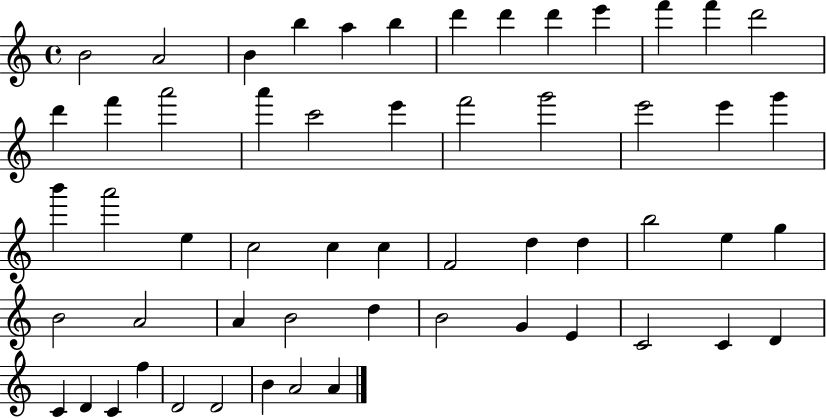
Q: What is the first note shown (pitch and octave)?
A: B4